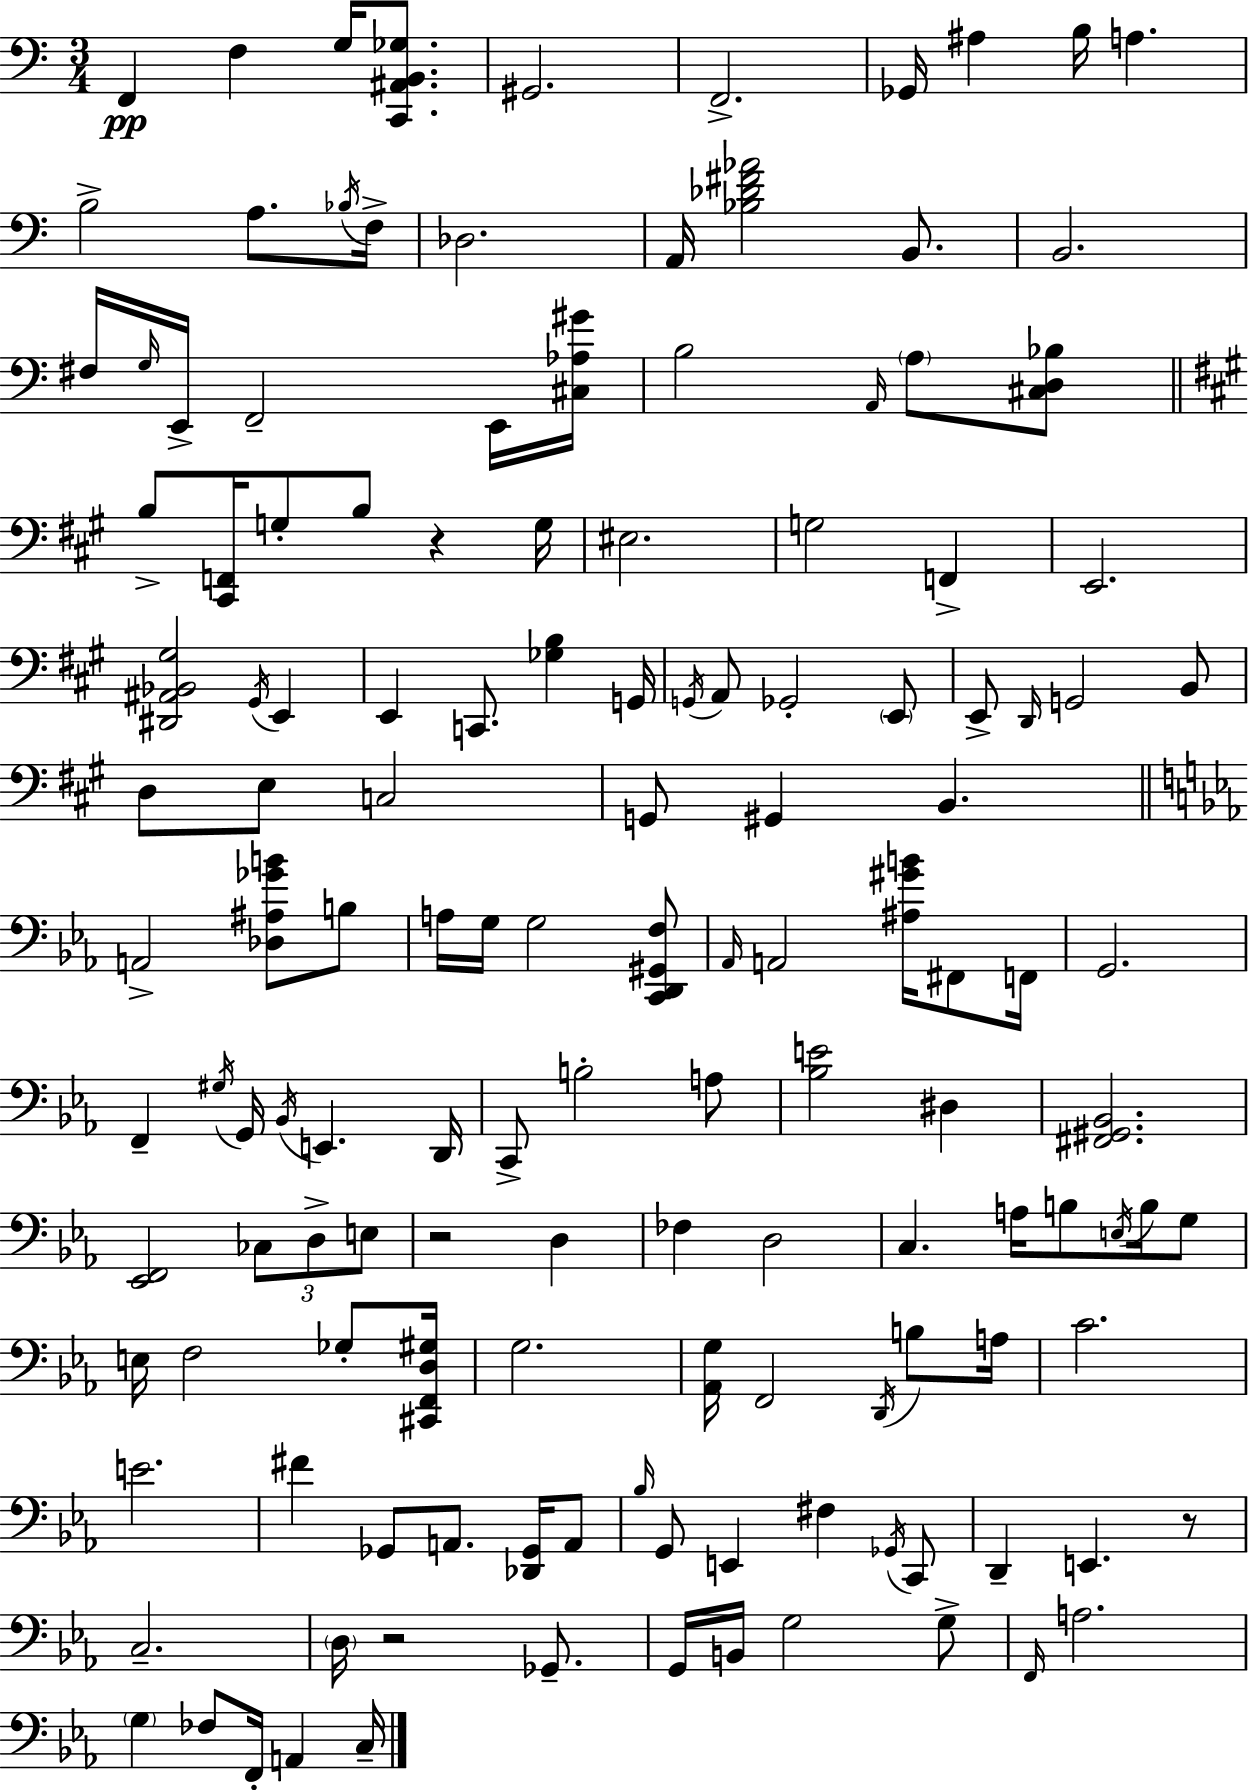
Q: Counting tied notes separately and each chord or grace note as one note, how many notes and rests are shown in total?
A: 140